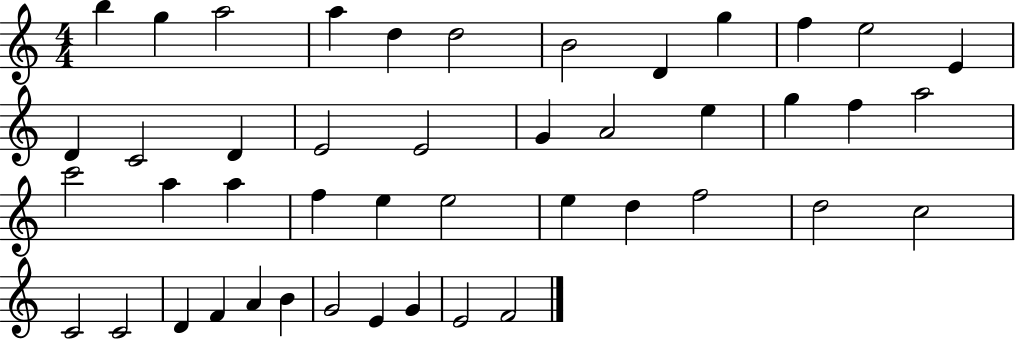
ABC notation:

X:1
T:
M:4/4
L:1/8
K:C
b2 g2 a4 | a2 d2 d4 | B4 D2 g2 | f2 e4 E2 |
D2 C4 D2 | E4 E4 | G2 A4 e2 | g2 f2 a4 |
c'4 a2 a2 | f2 e2 e4 | e2 d2 f4 | d4 c4 |
C4 C4 | D2 F2 A2 B2 | G4 E2 G2 | E4 F4 |]